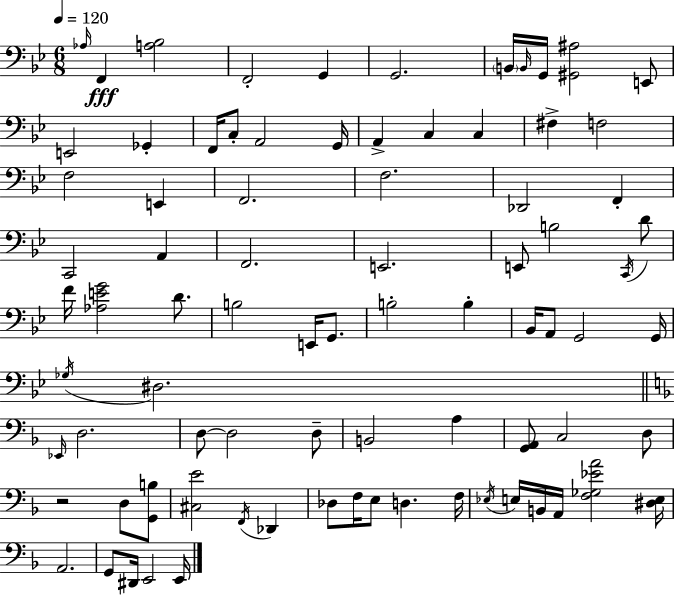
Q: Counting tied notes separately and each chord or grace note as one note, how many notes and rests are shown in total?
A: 82